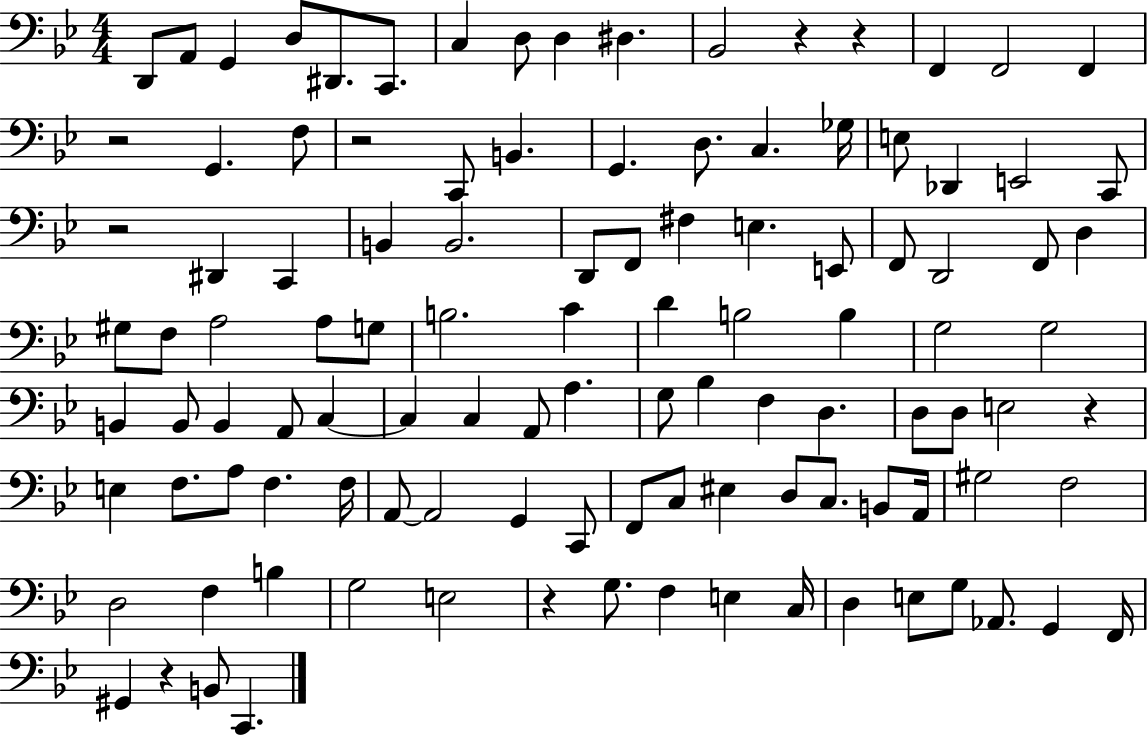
X:1
T:
M:4/4
L:1/8
K:Bb clef=bass
D,, A,, G,,2 D, ^D,,3/2 C,,3/2 | C,2 D, D,2 ^D,3 | B,,4 z2 z2 | F,,2 F,,4 F,,2 |
z4 G,,3 F, | z4 C,, =B,,3 | G,,3 D,3/2 C,3 _G,/2 | =E, _D,,2 =E,,4 C,, |
z4 ^D,,2 C,,2 | =B,,2 =B,,6 | D,, F,, ^F,2 =E,3 =E,, | F,, D,,4 F,, D,2 |
^G, F, A,4 A, =G, | =B,6 C2 | D2 =B,4 =B,2 | G,4 G,4 |
=B,,2 =B,, =B,,2 A,, C,2- | C,2 C,2 A,, A,3 | G, B,2 F,2 D,3 | D, D, =E,4 z2 |
=E,2 F,3/2 A, F,3 F,/2 | A,,- A,,4 G,,2 C,, | F,, C, ^E,2 D, C,3/2 =B,, A,,/2 | ^G,4 F,4 |
D,4 F,2 =B,2 | G,4 =E,4 | z2 G,3/2 F,2 =E,2 C,/2 | D,2 =E, G, _A,,3/2 G,,2 F,,/2 |
^G,,2 z2 =B,, C,,3 |]